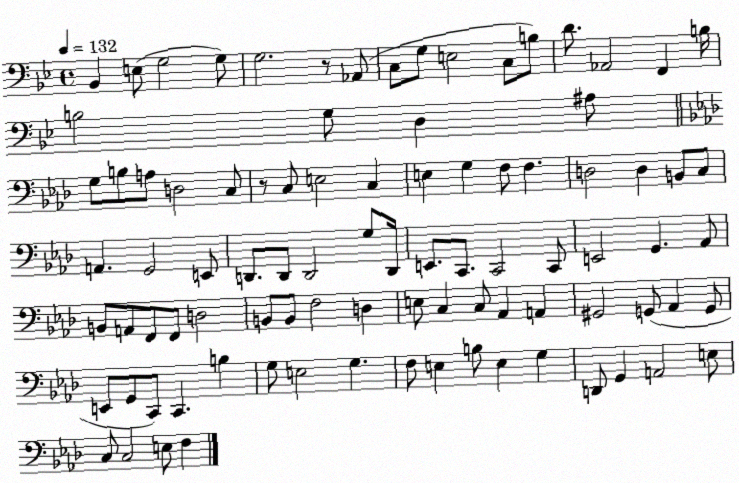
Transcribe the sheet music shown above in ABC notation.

X:1
T:
M:C
L:1/8
Q:1/4=132
K:Bb clef=bass
B,,2 (=E, G,4 G,) | G,6 z (_A,, | C, G, =E,4 C, =B,) | D3/2 _A,,4 F,,2 =B,/2 |
=B,4 G, D,2 ^A, ||
K:Ab clef=bass
G, =B, =A, =D,4 C, | z C, =E,4 C,2 | =E,2 G,2 F, F,3 | =D,4 =D,2 =B,, C, |
=A,,3 G,,4 =E,, | =D,,3/2 =D,, =D,,4 G, =D,,/2 | =E,,3/2 C,,3/2 C,,4 C,, | =E,,4 G,,3 A,, |
=B,, =A,, F,, F,, =D,4 | =B,, =B,, F,4 =D,2 | =E, C,2 C, A,,2 =A,,2 | ^G,,4 (=G,, A,,2 =G,, |
=E,, G,, C,,) C,,3 =B,2 | G, =E,4 G,3 | F, =E,2 =B, =E,2 G,2 | =D,, G,,2 =A,,4 =E, |
C, C,4 =E, F,2 |]